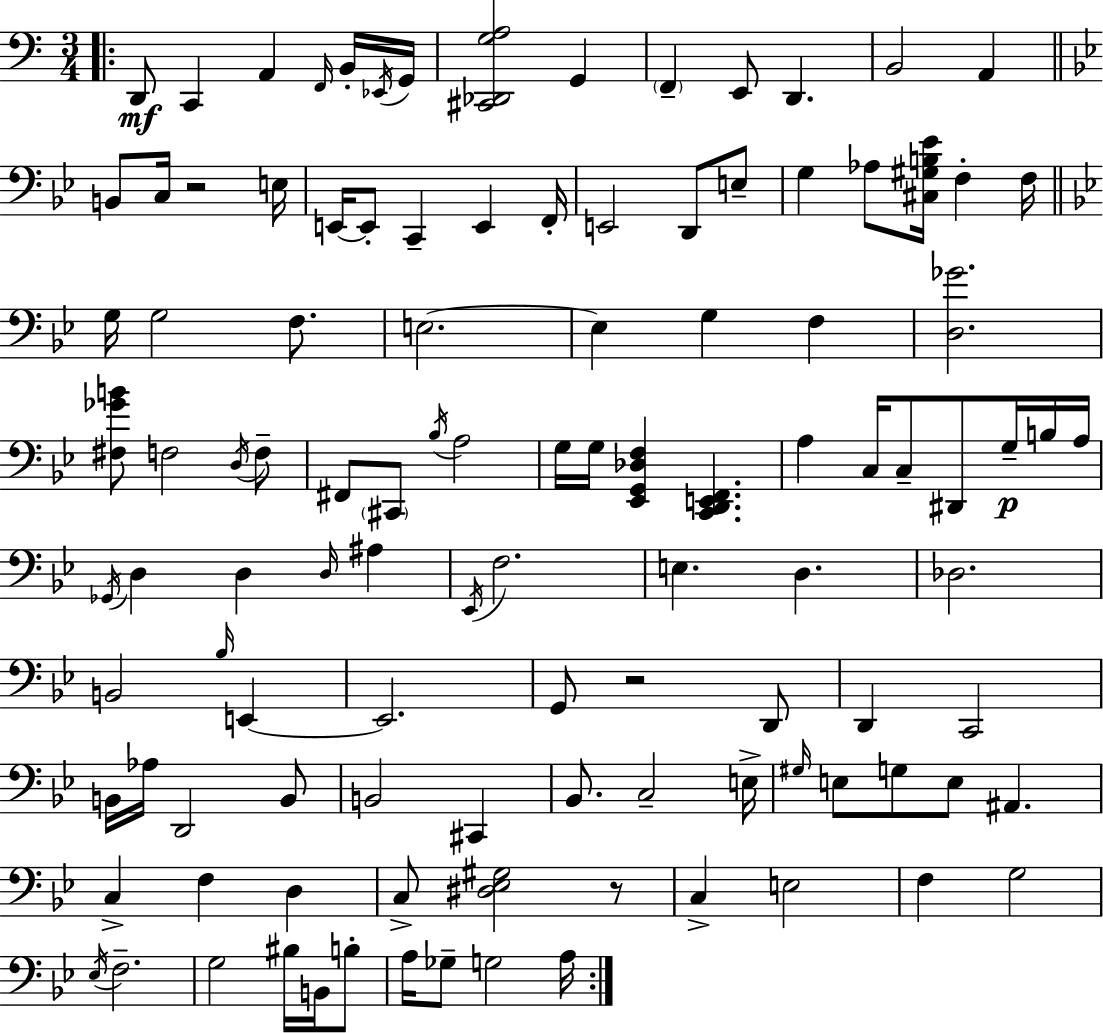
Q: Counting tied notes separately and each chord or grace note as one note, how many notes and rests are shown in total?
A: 111